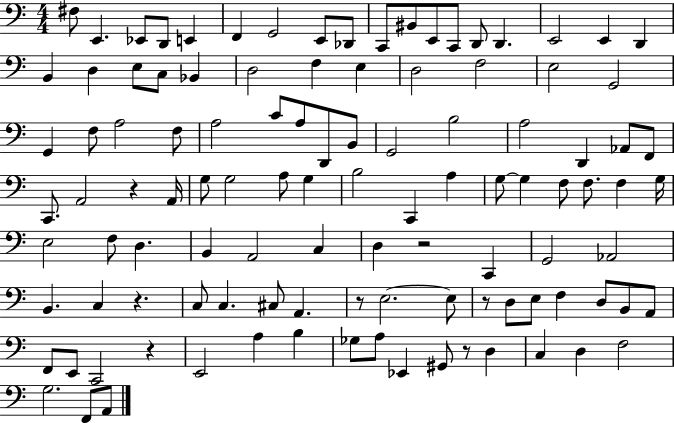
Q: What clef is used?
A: bass